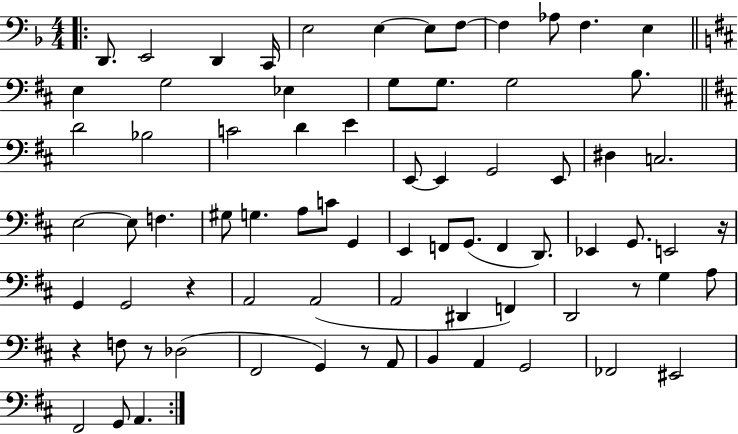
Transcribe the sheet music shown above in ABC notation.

X:1
T:
M:4/4
L:1/8
K:F clef=bass
|: D,,3/2 E,,4 D,,2 C,,/2 | E,4 E,2- E, F,- | F,2 _A, F,3 E,2 ||
K:Bm clef=bass
E,2 G,4 _E,2 | G, G,3/2 G,4 B,3/2 ||
K:D clef=bass
D4 _B,4 | =C4 D2 E2 | E,,- E,,2 G,,4 E,, | ^D,2 =C,6 |
E,4- E, =F,3 | ^G, =G,3 A, =C =G,,2 | E,,2 =F,, (G,,3/2 =F,,2 D,,3/2) | _E,,2 G,,3/2 =E,,4 z/2 |
G,,2 G,,4 z2 | A,,4 (A,,4 | A,,4 ^D,,2 =F,,2) | D,,4 z G,2 A, |
z2 =F, z (_D,4 | F,,4 G,,2) z A,, | B,,2 A,,2 G,,4 | _F,,4 ^E,,4 |
F,,4 G,, A,,3 :|